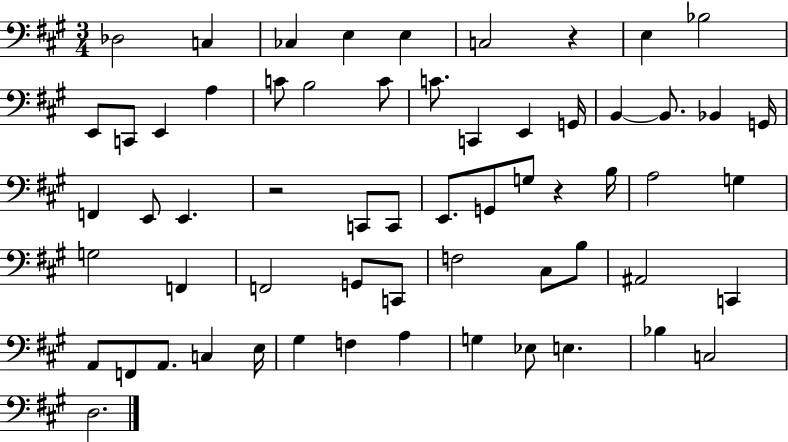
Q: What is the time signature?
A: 3/4